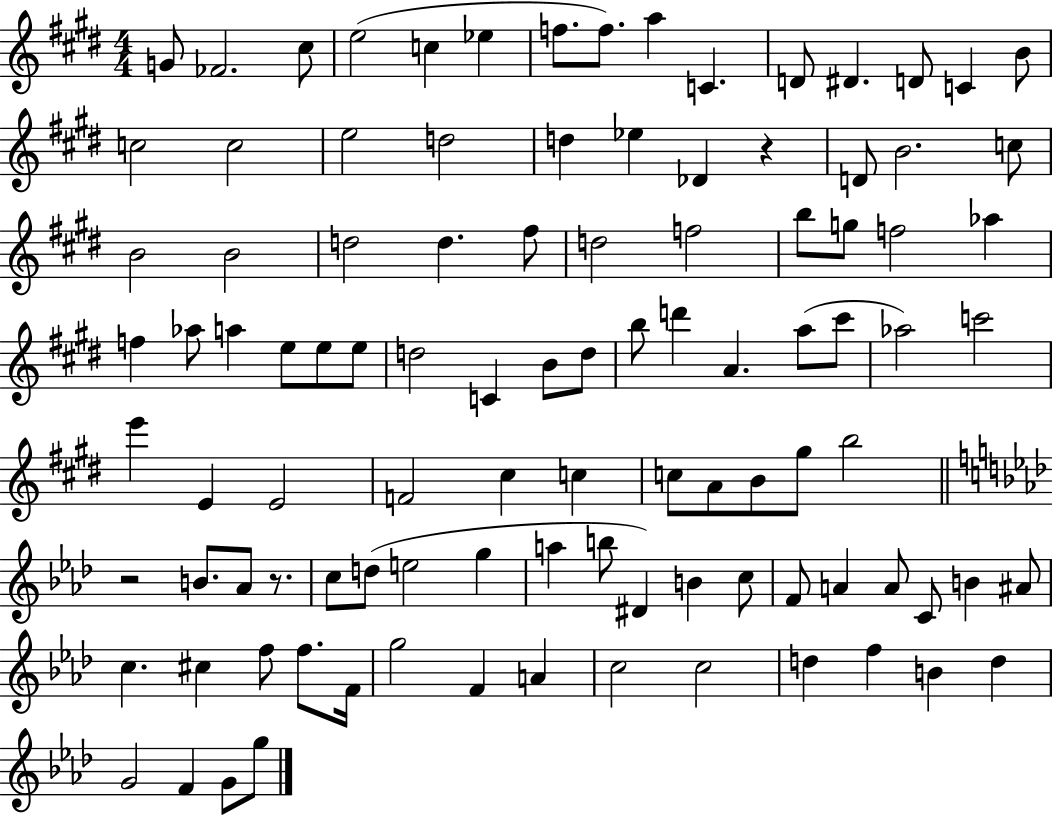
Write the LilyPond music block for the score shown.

{
  \clef treble
  \numericTimeSignature
  \time 4/4
  \key e \major
  g'8 fes'2. cis''8 | e''2( c''4 ees''4 | f''8. f''8.) a''4 c'4. | d'8 dis'4. d'8 c'4 b'8 | \break c''2 c''2 | e''2 d''2 | d''4 ees''4 des'4 r4 | d'8 b'2. c''8 | \break b'2 b'2 | d''2 d''4. fis''8 | d''2 f''2 | b''8 g''8 f''2 aes''4 | \break f''4 aes''8 a''4 e''8 e''8 e''8 | d''2 c'4 b'8 d''8 | b''8 d'''4 a'4. a''8( cis'''8 | aes''2) c'''2 | \break e'''4 e'4 e'2 | f'2 cis''4 c''4 | c''8 a'8 b'8 gis''8 b''2 | \bar "||" \break \key aes \major r2 b'8. aes'8 r8. | c''8 d''8( e''2 g''4 | a''4 b''8 dis'4) b'4 c''8 | f'8 a'4 a'8 c'8 b'4 ais'8 | \break c''4. cis''4 f''8 f''8. f'16 | g''2 f'4 a'4 | c''2 c''2 | d''4 f''4 b'4 d''4 | \break g'2 f'4 g'8 g''8 | \bar "|."
}